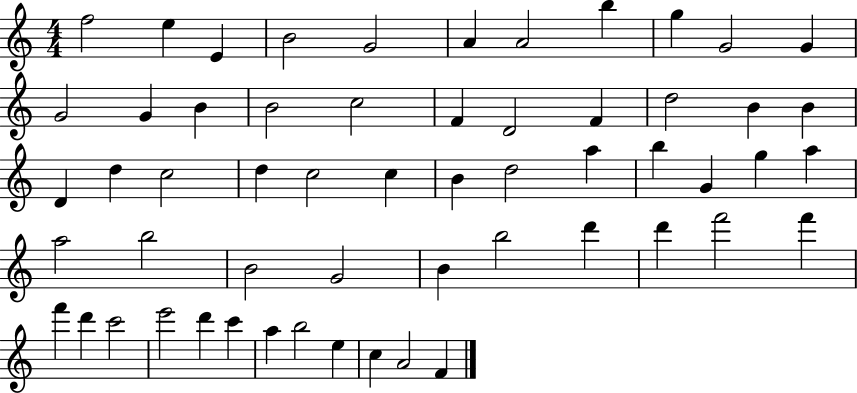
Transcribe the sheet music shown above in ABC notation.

X:1
T:
M:4/4
L:1/8
K:C
f4 e2 E2 | B4 G4 | A2 A4 b2 | g2 G4 G2 |
G4 G2 B2 | B4 c4 | F2 D4 F2 | d4 B2 B2 |
D2 d2 c4 | d2 c4 c2 | B2 d4 a2 | b2 G2 g2 a2 |
a4 b4 | B4 G4 | B2 b4 d'2 | d'2 f'4 f'2 |
f'2 d'2 c'4 | e'4 d'2 c'2 | a2 b4 e2 | c2 A4 F2 |]